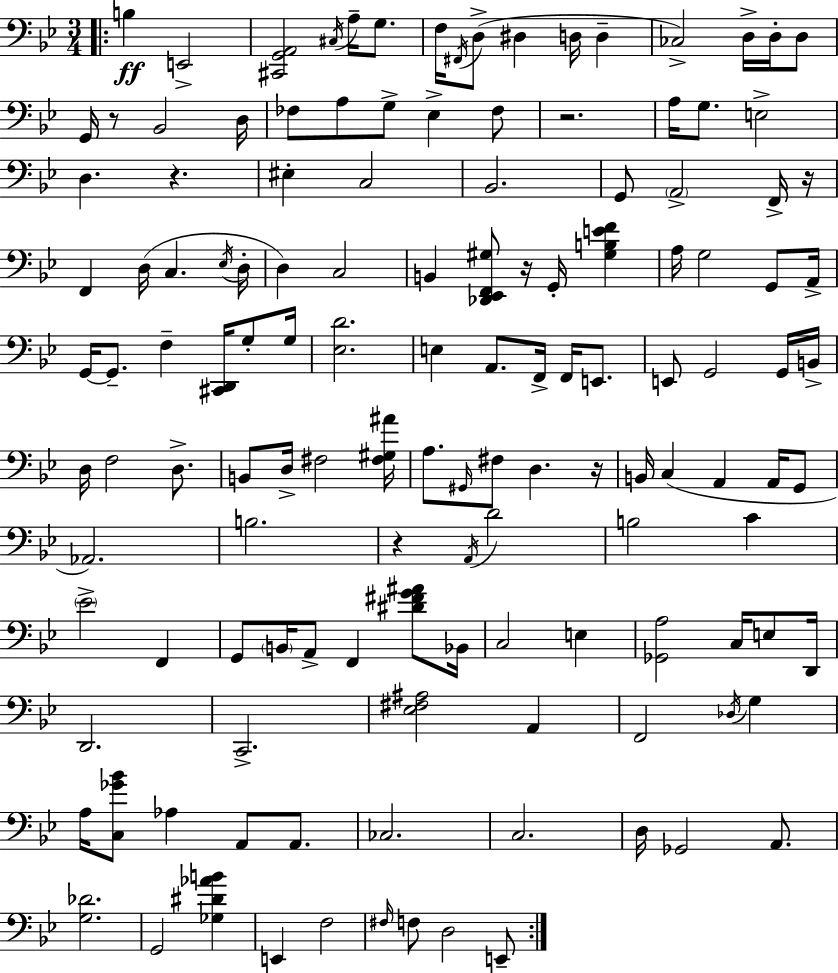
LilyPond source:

{
  \clef bass
  \numericTimeSignature
  \time 3/4
  \key g \minor
  \repeat volta 2 { \bar ".|:" b4\ff e,2-> | <cis, g, a,>2 \acciaccatura { cis16 } a16-- g8. | f16 \acciaccatura { fis,16 }( d8-> dis4 d16 d4-- | ces2->) d16-> d16-. d8 | \break g,16 r8 bes,2 d16 | fes8 a8 g8-> ees4-> fes8 | r2. | a16 g8. e2-> | \break d4. r4. | eis4-. c2 | bes,2. | g,8 \parenthesize a,2-> f,16-> r16 | \break f,4 d16( c4. \acciaccatura { ees16 } d16-. | d4) c2 | b,4 <des, ees, f, gis>8 r16 g,16-. <gis b e' f'>4 | a16 g2 g,8 a,16-> | \break g,16~ g,8.-- f4-- <cis, d,>16 g8-. g16 | <ees d'>2. | e4 a,8. f,16-> f,16 e,8. | e,8 g,2 g,16 b,16-> | \break d16 f2 d8.-> | b,8 d16-> fis2 <fis gis ais'>16 | a8. \grace { gis,16 } fis8 d4. r16 | b,16 c4( a,4 a,16 g,8 | \break aes,2.) | b2. | r4 \acciaccatura { a,16 } d'2 | b2 c'4 | \break \parenthesize ees'2-> f,4 | g,8 \parenthesize b,16 a,8-> f,4 <dis' fis' g' ais'>8 bes,16 | c2 e4 | <ges, a>2 c16 e8 d,16 | \break d,2. | c,2.-> | <ees fis ais>2 a,4 | f,2 \acciaccatura { des16 } g4 | \break a16 <c ges' bes'>8 aes4 a,8 a,8. | ces2. | c2. | d16 ges,2 a,8. | \break <g des'>2. | g,2 <ges dis' aes' b'>4 | e,4 f2 | \grace { fis16 } f8 d2 e,8-- | \break }
}